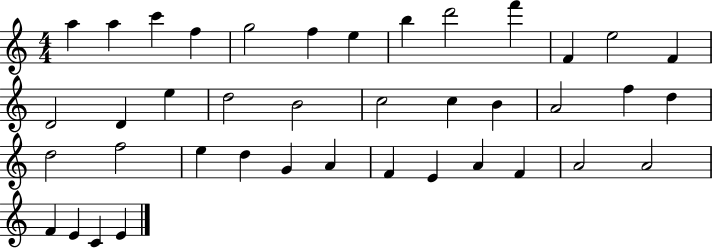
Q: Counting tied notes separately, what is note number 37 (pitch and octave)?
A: F4